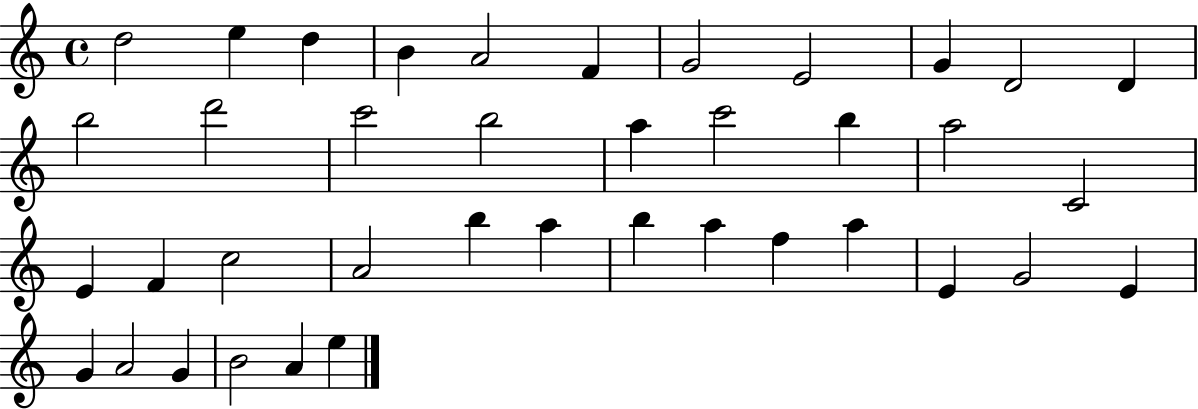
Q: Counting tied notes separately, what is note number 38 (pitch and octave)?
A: A4